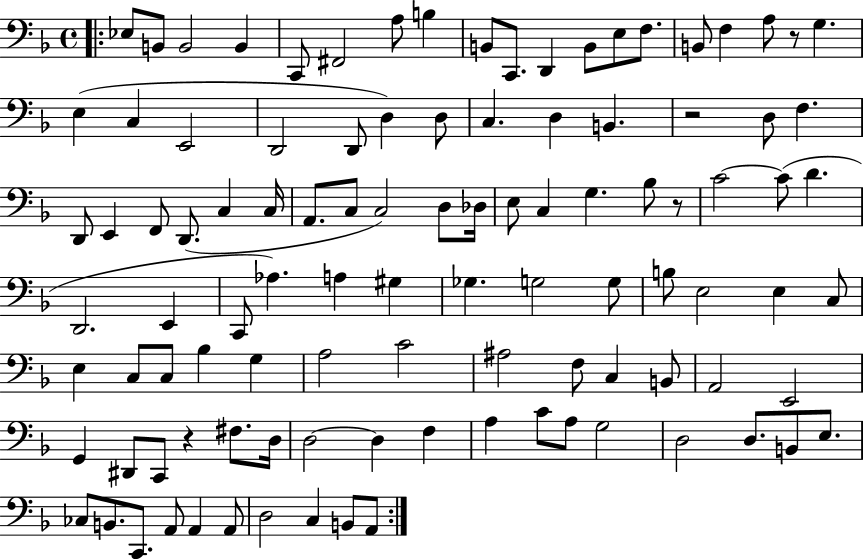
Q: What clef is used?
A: bass